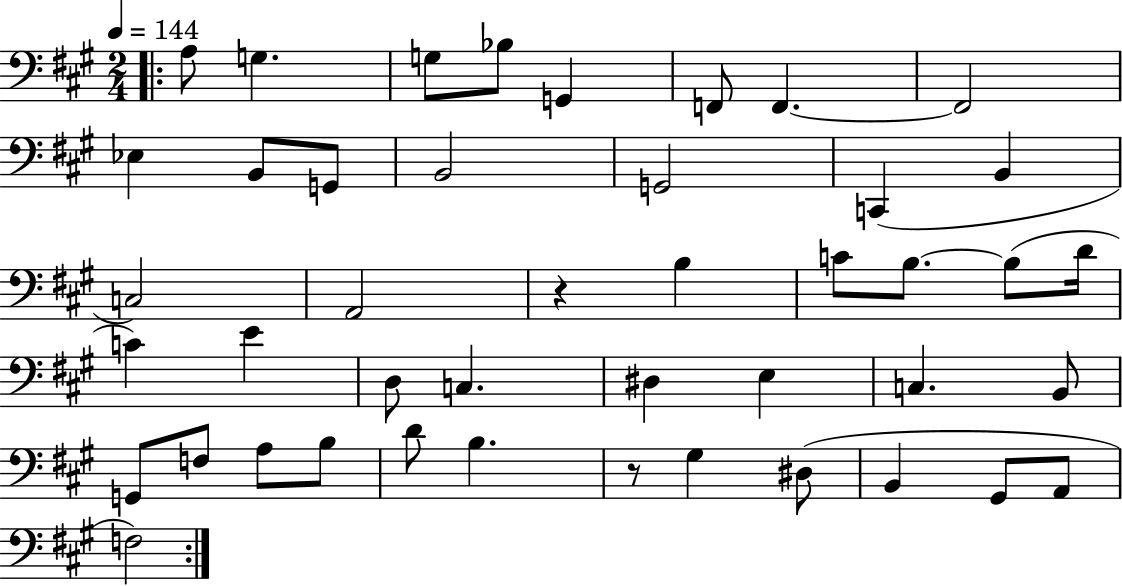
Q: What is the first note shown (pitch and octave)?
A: A3